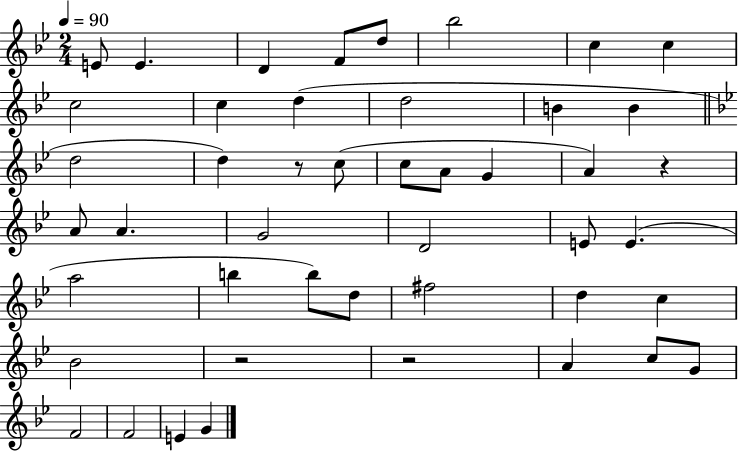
{
  \clef treble
  \numericTimeSignature
  \time 2/4
  \key bes \major
  \tempo 4 = 90
  e'8 e'4. | d'4 f'8 d''8 | bes''2 | c''4 c''4 | \break c''2 | c''4 d''4( | d''2 | b'4 b'4 | \break \bar "||" \break \key bes \major d''2 | d''4) r8 c''8( | c''8 a'8 g'4 | a'4) r4 | \break a'8 a'4. | g'2 | d'2 | e'8 e'4.( | \break a''2 | b''4 b''8) d''8 | fis''2 | d''4 c''4 | \break bes'2 | r2 | r2 | a'4 c''8 g'8 | \break f'2 | f'2 | e'4 g'4 | \bar "|."
}